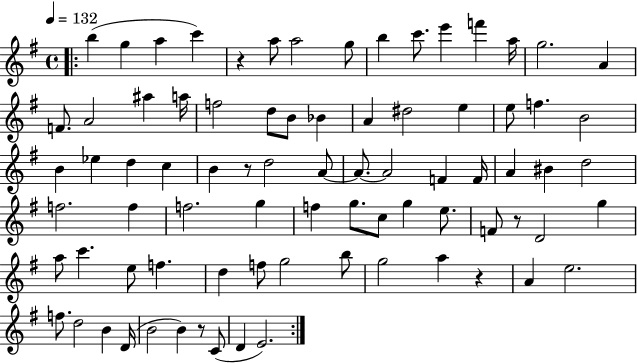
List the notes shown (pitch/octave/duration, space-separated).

B5/q G5/q A5/q C6/q R/q A5/e A5/h G5/e B5/q C6/e. E6/q F6/q A5/s G5/h. A4/q F4/e. A4/h A#5/q A5/s F5/h D5/e B4/e Bb4/q A4/q D#5/h E5/q E5/e F5/q. B4/h B4/q Eb5/q D5/q C5/q B4/q R/e D5/h A4/e A4/e. A4/h F4/q F4/s A4/q B#4/q D5/h F5/h. F5/q F5/h. G5/q F5/q G5/e. C5/e G5/q E5/e. F4/e R/e D4/h G5/q A5/e C6/q. E5/e F5/q. D5/q F5/e G5/h B5/e G5/h A5/q R/q A4/q E5/h. F5/e. D5/h B4/q D4/s B4/h B4/q R/e C4/e D4/q E4/h.